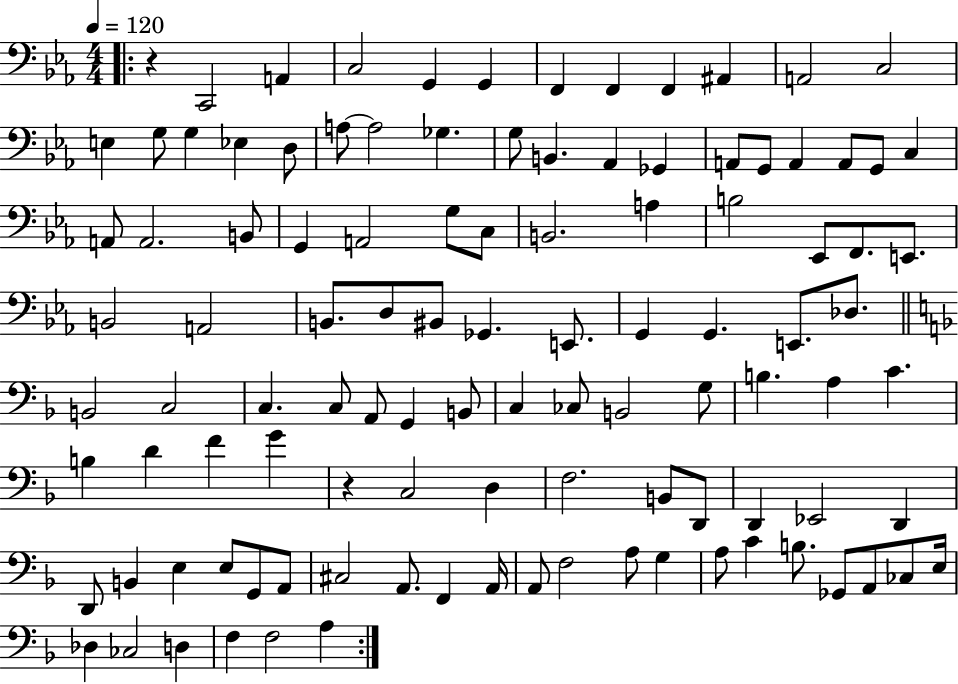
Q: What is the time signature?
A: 4/4